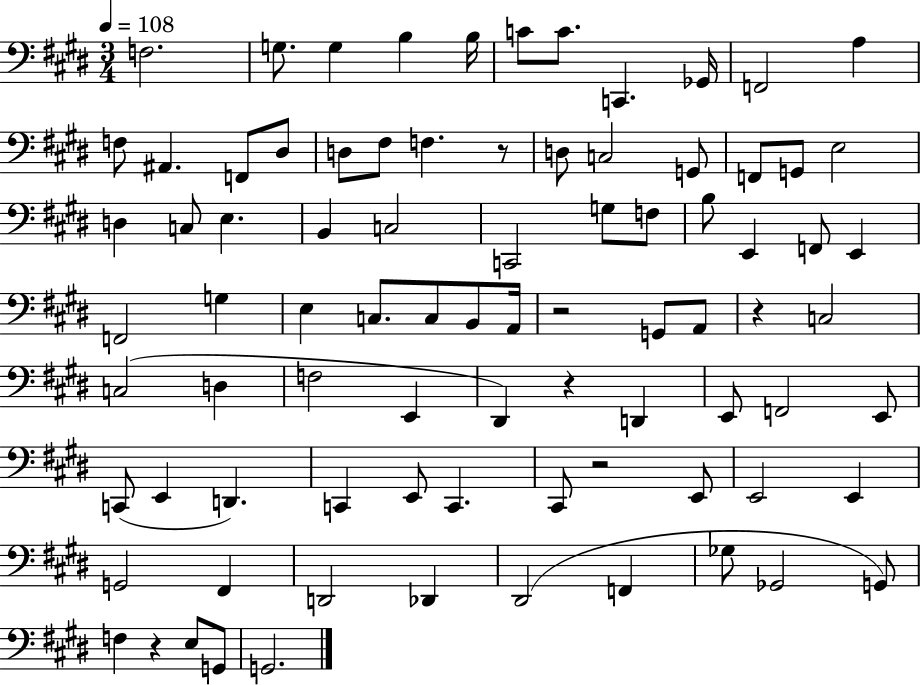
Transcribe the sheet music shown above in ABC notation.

X:1
T:
M:3/4
L:1/8
Q:1/4=108
K:E clef=bass
=F,6 | =G,3/2 =G,2 B,2 B,/2 | =C =C3/2 =C,,3 _G,,/2 | =F,,4 A,2 |
=F, ^A,,3 =F,, D, | =D, F, =F,3 z | =D, =C,4 =G,, | =F,, =G,, E,4 |
=D,2 =C, E,3 | B,,2 =C,4 | =C,,4 =G, =F, | B, E,,2 =F,, E,,2 |
=F,,4 =G,2 | E,2 =C,3/2 =C, B,, A,,/2 | z4 =G,, A,, | z2 =C,4 |
(=C,4 =D,2 | =F,4 E,,2 | D,,2) z2 =D,,2 | E,, =F,,4 E,, |
(=C,, E,,2 =D,,3) | =C,,2 E,, =C,,3 | C,, z4 E,, | E,,4 E,,2 |
=G,,4 F,,2 | =D,,4 _D,,2 | (D,,4 =F,,2 | _G, _G,,4 =G,,) |
=F,2 z2 E, =G,, | =G,,6 |]